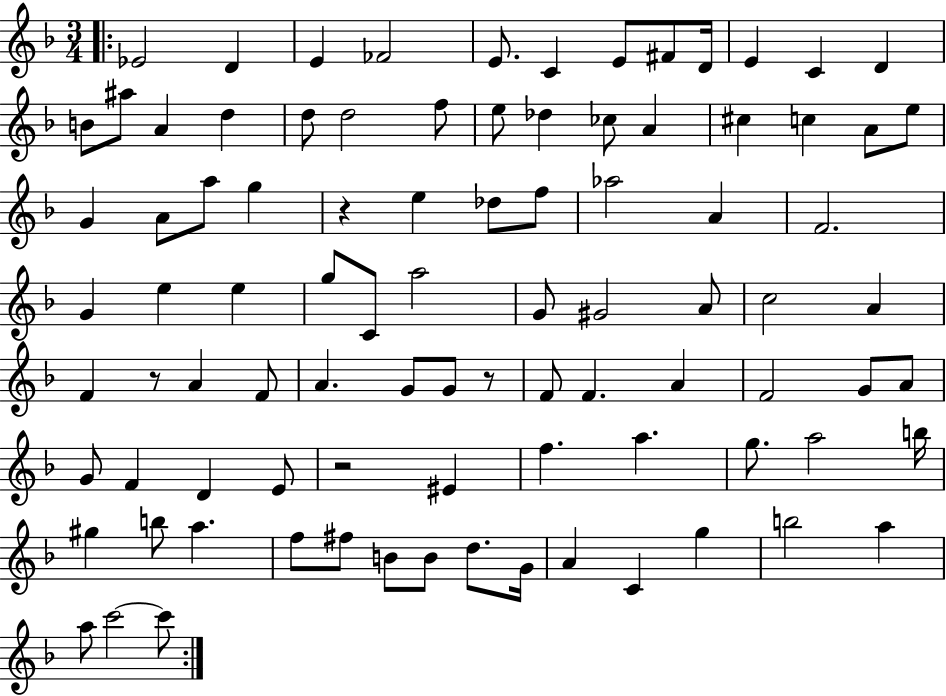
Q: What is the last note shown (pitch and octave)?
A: C6